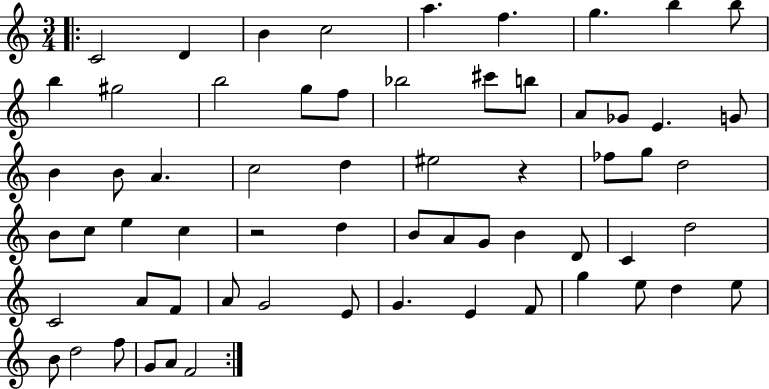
C4/h D4/q B4/q C5/h A5/q. F5/q. G5/q. B5/q B5/e B5/q G#5/h B5/h G5/e F5/e Bb5/h C#6/e B5/e A4/e Gb4/e E4/q. G4/e B4/q B4/e A4/q. C5/h D5/q E#5/h R/q Fb5/e G5/e D5/h B4/e C5/e E5/q C5/q R/h D5/q B4/e A4/e G4/e B4/q D4/e C4/q D5/h C4/h A4/e F4/e A4/e G4/h E4/e G4/q. E4/q F4/e G5/q E5/e D5/q E5/e B4/e D5/h F5/e G4/e A4/e F4/h